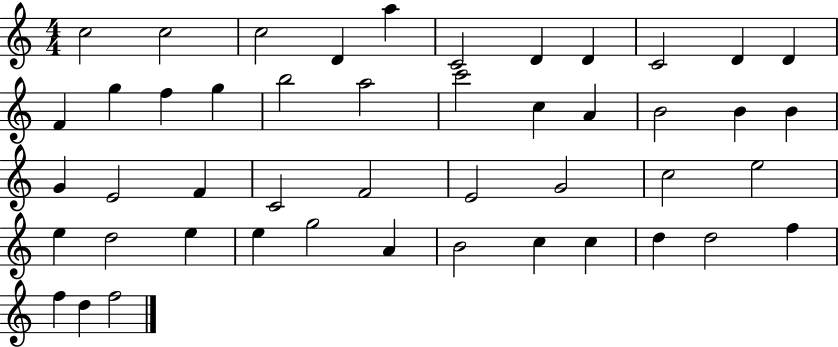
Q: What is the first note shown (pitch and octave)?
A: C5